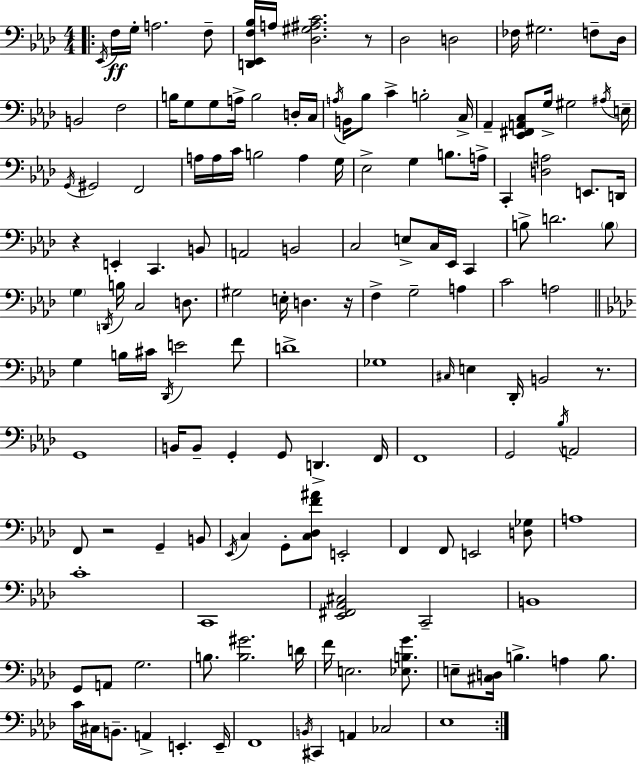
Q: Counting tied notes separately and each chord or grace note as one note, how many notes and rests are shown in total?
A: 150